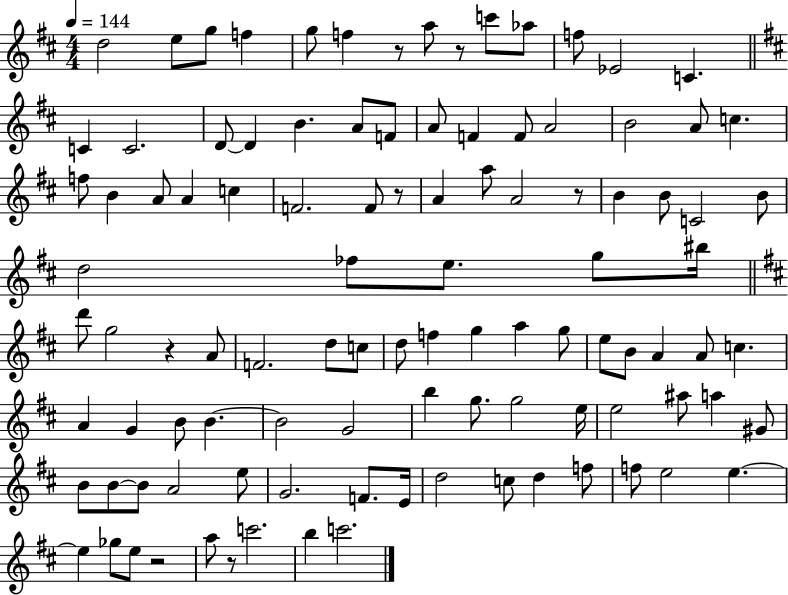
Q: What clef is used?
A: treble